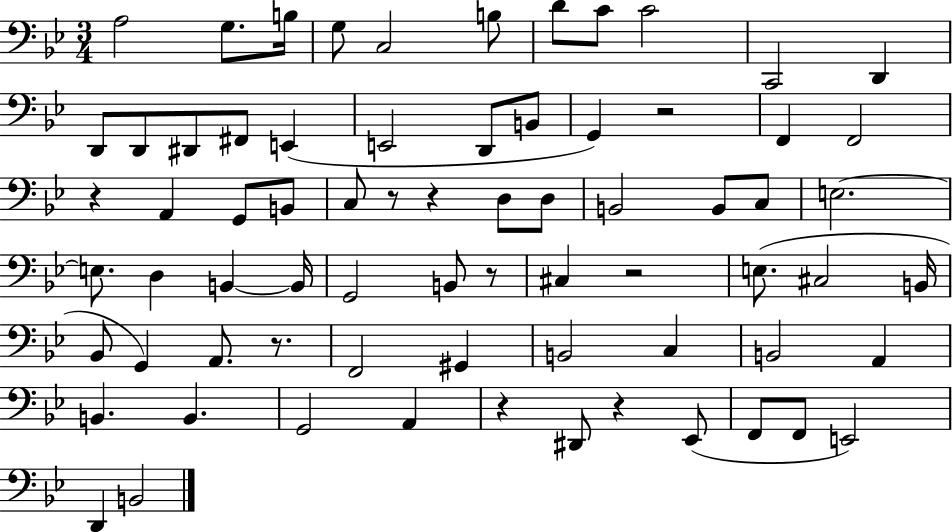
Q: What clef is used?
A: bass